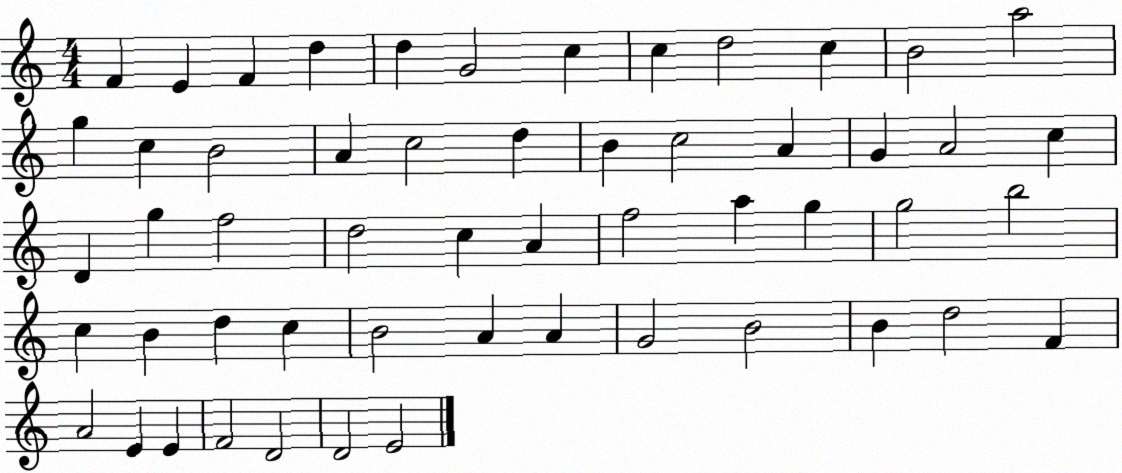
X:1
T:
M:4/4
L:1/8
K:C
F2 E2 F2 d2 | d2 G4 c2 | c2 d4 c2 | B4 a4 |
g2 c2 B4 | A2 c4 d2 | B2 c4 A2 | G2 A4 c2 |
D2 g2 f4 | d4 c2 A2 | f4 a2 g2 | g4 b4 |
c2 B2 d2 c2 | B4 A2 A2 | G4 B4 | B2 d4 F2 |
A4 E2 E2 | F4 D4 | D4 E4 |]